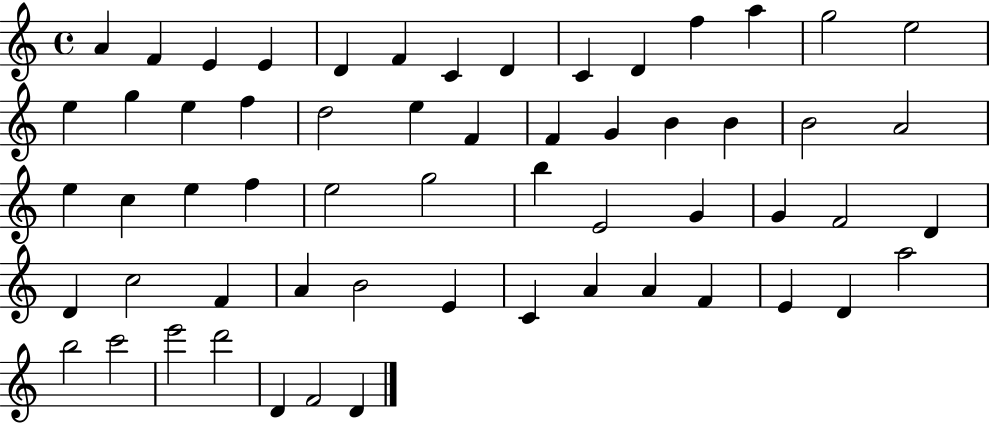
X:1
T:
M:C
L:1/8
K:C
A2 F2 E2 E2 | D2 F2 C2 D2 | C2 D2 f2 a2 | g4 e4 |
e2 g2 e2 f2 | d4 e2 F2 | F2 G2 B2 B2 | B4 A4 |
e2 c2 e2 f2 | e4 g4 | b2 E4 G2 | G2 F4 D2 |
D2 c4 F2 | A2 B4 E2 | C2 A2 A2 F2 | E2 D2 a4 |
b4 c'4 | e'4 d'4 | D2 F4 D2 |]